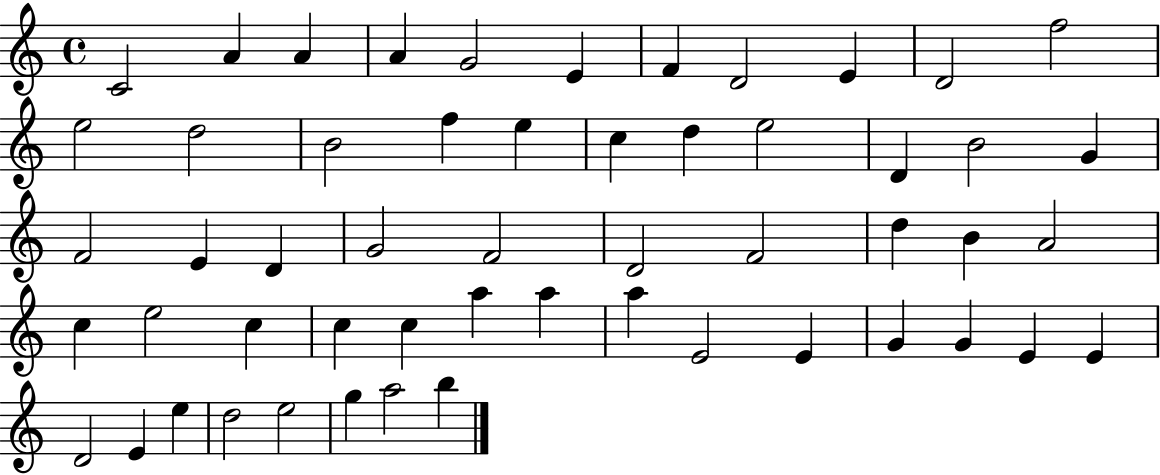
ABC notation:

X:1
T:
M:C
L:1/8
K:C
C4 A2 A2 | A2 G4 E2 | F2 D4 E2 | D4 f4 |
e4 d4 | B4 f2 e2 | c2 d2 e4 | D2 B4 G2 |
F4 E2 D2 | G4 F4 | D4 F4 | d2 B2 A4 |
c2 e4 c2 | c2 c2 a2 a2 | a2 E4 E2 | G2 G2 E2 E2 |
D4 E2 e2 | d4 e4 | g2 a4 b2 |]